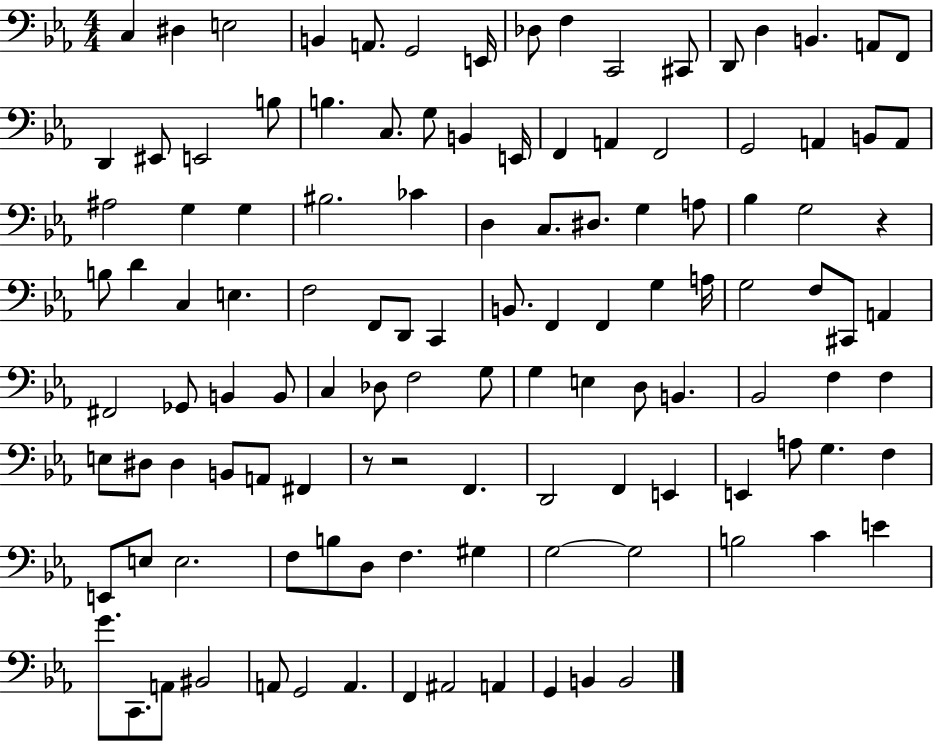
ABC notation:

X:1
T:
M:4/4
L:1/8
K:Eb clef=bass
C,2 ^D,2 =E,4 | =B,,2 =A,,3/2 G,,4 =E,,/2 | _D, F,2 C,,4 ^C,, | D,, D,2 =B,,3 =A,, F,, |
D,,2 ^E,, =E,,4 =B, | =B,3 C,3/2 G, =B,,2 =E,,/2 | F,,2 =A,,2 F,,4 | G,,4 =A,,2 =B,, =A,, |
^A,4 G,2 G,2 | ^B,6 _C2 | D,2 C,3/2 ^D,3/2 G,2 =A, | B,2 G,4 z2 |
=B, D2 C,2 =E,3 | F,4 F,, D,, C,,2 | =B,,3/2 F,,2 F,,2 G,2 =A,/2 | G,4 F, ^C,, =A,,2 |
^F,,4 _G,, =B,,2 =B,, | C,2 _D, F,4 G, | G,2 =E,2 D, =B,,3 | B,,4 F,2 F,2 |
=E, ^D, ^D,2 =B,, =A,, ^F,,2 | z z4 F,,3 | D,,4 F,,2 =E,,2 | =E,,2 =A, G,3 F,2 |
=E,, =E, =E,6 | F, =B, D, F,3 ^G,2 | G,4- G,4 | =B,4 C2 =E2 |
G3/2 C,,3/2 =A,, ^B,,4 | =A,, G,,4 =A,,3 | F,,2 ^A,,4 =A,,2 | G,,2 =B,,2 =B,,4 |]